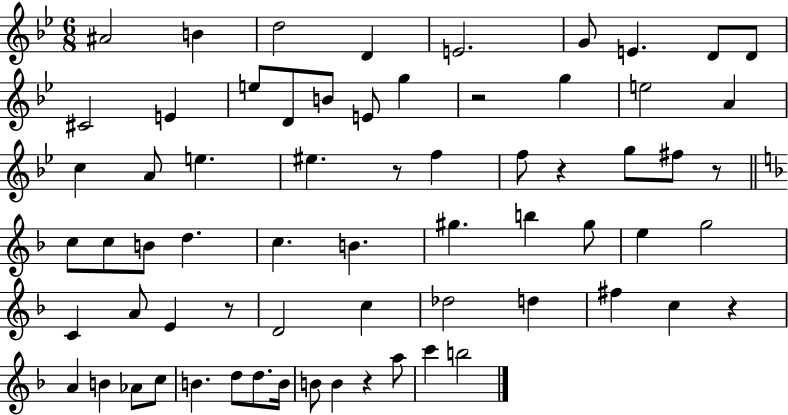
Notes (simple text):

A#4/h B4/q D5/h D4/q E4/h. G4/e E4/q. D4/e D4/e C#4/h E4/q E5/e D4/e B4/e E4/e G5/q R/h G5/q E5/h A4/q C5/q A4/e E5/q. E#5/q. R/e F5/q F5/e R/q G5/e F#5/e R/e C5/e C5/e B4/e D5/q. C5/q. B4/q. G#5/q. B5/q G#5/e E5/q G5/h C4/q A4/e E4/q R/e D4/h C5/q Db5/h D5/q F#5/q C5/q R/q A4/q B4/q Ab4/e C5/e B4/q. D5/e D5/e. B4/s B4/e B4/q R/q A5/e C6/q B5/h